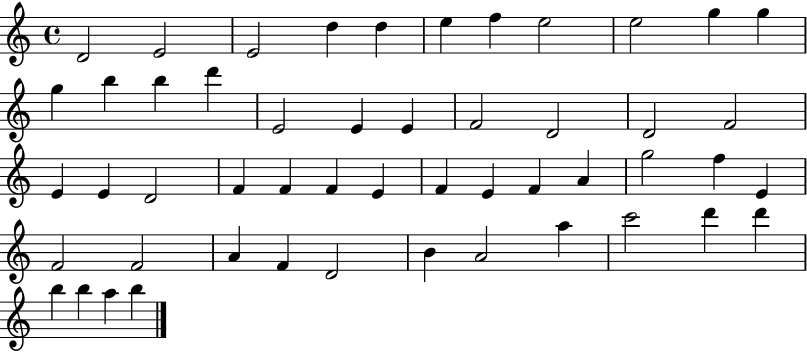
X:1
T:
M:C
L:1/8
K:C
D4 E4 | E4 d2 d2 | e2 f2 e4 | e4 g2 g2 |
g2 b2 b2 d'2 | E4 E2 E2 | F4 D4 | D4 F4 |
E2 E2 D4 | F2 F2 F2 E2 | F2 E2 F2 A2 | g4 f2 E2 |
F4 F4 | A2 F2 D4 | B2 A4 a2 | c'4 d'2 d'2 |
b2 b2 a2 b2 |]